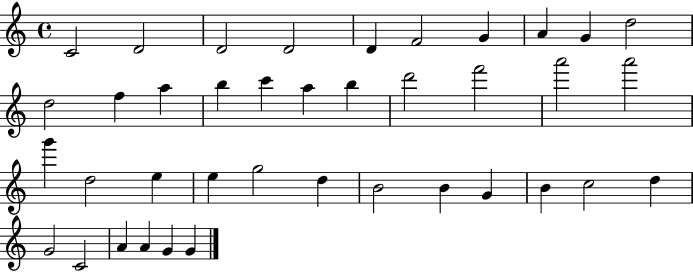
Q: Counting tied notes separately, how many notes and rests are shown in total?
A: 39